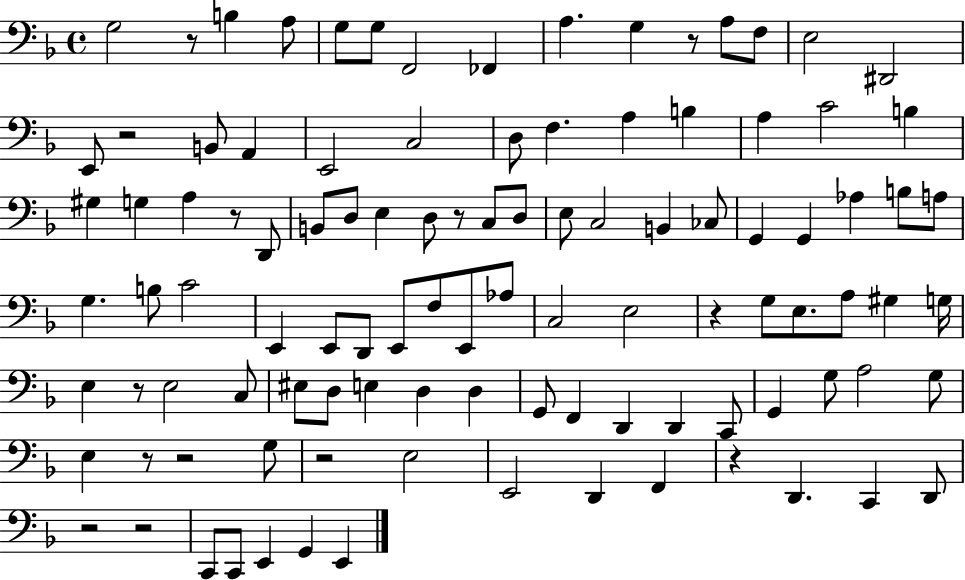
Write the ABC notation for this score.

X:1
T:
M:C
L:1/8
K:F clef=bass
G,4 z =B,2 A, | G, G, F,,4 _F,,2 | A,3 G,2 z A, F, | E,4 ^D,,4 |
E,, z4 =B,, A,,2 | E,,4 C,4 | D, F,3 A,2 =B,2 | A,2 C4 =B,2 |
^G,2 =G,2 A,2 z D,, | =B,, D, E,2 D, z C, D, | E, C,4 =B,,2 _C, | G,,2 G,,2 _A,2 =B, =A, |
G,3 =B, C4 | E,,2 E,, D,, E,, F, E,, _A, | C,4 E,4 | z2 G, E,3/2 A, ^G,2 =G,/2 |
E,2 z E,4 C, | ^E, D, =E,2 D,2 D,2 | G,, F,,2 D,,2 D,,2 C,, | G,,2 G, A,4 G, |
E,2 z z4 G, | z4 E,4 | E,,4 D,,2 F,,2 | z2 D,,3 C,,2 D,, |
z4 z4 | C,, C,, E,,2 G,,2 E,,2 |]